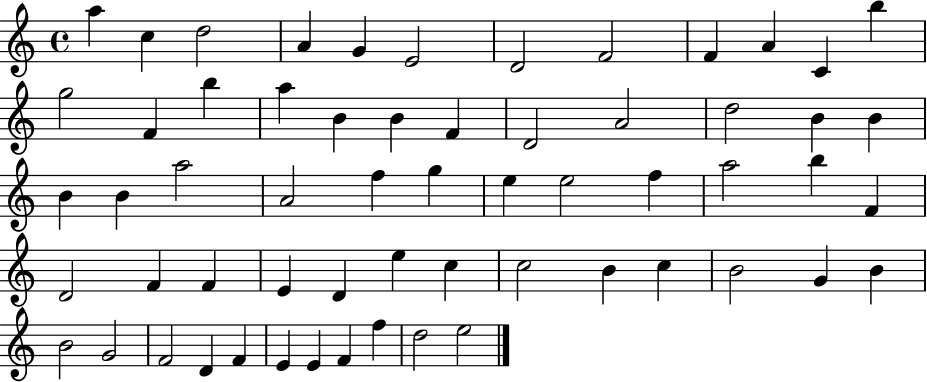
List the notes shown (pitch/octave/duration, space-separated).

A5/q C5/q D5/h A4/q G4/q E4/h D4/h F4/h F4/q A4/q C4/q B5/q G5/h F4/q B5/q A5/q B4/q B4/q F4/q D4/h A4/h D5/h B4/q B4/q B4/q B4/q A5/h A4/h F5/q G5/q E5/q E5/h F5/q A5/h B5/q F4/q D4/h F4/q F4/q E4/q D4/q E5/q C5/q C5/h B4/q C5/q B4/h G4/q B4/q B4/h G4/h F4/h D4/q F4/q E4/q E4/q F4/q F5/q D5/h E5/h